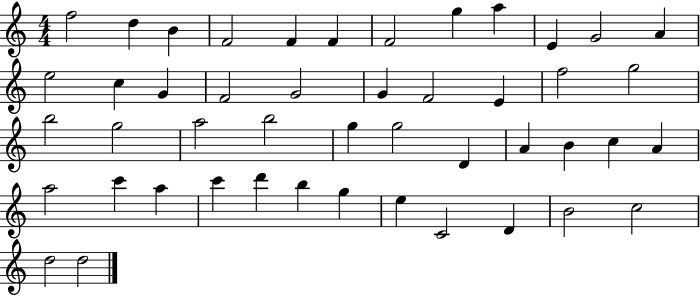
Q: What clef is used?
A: treble